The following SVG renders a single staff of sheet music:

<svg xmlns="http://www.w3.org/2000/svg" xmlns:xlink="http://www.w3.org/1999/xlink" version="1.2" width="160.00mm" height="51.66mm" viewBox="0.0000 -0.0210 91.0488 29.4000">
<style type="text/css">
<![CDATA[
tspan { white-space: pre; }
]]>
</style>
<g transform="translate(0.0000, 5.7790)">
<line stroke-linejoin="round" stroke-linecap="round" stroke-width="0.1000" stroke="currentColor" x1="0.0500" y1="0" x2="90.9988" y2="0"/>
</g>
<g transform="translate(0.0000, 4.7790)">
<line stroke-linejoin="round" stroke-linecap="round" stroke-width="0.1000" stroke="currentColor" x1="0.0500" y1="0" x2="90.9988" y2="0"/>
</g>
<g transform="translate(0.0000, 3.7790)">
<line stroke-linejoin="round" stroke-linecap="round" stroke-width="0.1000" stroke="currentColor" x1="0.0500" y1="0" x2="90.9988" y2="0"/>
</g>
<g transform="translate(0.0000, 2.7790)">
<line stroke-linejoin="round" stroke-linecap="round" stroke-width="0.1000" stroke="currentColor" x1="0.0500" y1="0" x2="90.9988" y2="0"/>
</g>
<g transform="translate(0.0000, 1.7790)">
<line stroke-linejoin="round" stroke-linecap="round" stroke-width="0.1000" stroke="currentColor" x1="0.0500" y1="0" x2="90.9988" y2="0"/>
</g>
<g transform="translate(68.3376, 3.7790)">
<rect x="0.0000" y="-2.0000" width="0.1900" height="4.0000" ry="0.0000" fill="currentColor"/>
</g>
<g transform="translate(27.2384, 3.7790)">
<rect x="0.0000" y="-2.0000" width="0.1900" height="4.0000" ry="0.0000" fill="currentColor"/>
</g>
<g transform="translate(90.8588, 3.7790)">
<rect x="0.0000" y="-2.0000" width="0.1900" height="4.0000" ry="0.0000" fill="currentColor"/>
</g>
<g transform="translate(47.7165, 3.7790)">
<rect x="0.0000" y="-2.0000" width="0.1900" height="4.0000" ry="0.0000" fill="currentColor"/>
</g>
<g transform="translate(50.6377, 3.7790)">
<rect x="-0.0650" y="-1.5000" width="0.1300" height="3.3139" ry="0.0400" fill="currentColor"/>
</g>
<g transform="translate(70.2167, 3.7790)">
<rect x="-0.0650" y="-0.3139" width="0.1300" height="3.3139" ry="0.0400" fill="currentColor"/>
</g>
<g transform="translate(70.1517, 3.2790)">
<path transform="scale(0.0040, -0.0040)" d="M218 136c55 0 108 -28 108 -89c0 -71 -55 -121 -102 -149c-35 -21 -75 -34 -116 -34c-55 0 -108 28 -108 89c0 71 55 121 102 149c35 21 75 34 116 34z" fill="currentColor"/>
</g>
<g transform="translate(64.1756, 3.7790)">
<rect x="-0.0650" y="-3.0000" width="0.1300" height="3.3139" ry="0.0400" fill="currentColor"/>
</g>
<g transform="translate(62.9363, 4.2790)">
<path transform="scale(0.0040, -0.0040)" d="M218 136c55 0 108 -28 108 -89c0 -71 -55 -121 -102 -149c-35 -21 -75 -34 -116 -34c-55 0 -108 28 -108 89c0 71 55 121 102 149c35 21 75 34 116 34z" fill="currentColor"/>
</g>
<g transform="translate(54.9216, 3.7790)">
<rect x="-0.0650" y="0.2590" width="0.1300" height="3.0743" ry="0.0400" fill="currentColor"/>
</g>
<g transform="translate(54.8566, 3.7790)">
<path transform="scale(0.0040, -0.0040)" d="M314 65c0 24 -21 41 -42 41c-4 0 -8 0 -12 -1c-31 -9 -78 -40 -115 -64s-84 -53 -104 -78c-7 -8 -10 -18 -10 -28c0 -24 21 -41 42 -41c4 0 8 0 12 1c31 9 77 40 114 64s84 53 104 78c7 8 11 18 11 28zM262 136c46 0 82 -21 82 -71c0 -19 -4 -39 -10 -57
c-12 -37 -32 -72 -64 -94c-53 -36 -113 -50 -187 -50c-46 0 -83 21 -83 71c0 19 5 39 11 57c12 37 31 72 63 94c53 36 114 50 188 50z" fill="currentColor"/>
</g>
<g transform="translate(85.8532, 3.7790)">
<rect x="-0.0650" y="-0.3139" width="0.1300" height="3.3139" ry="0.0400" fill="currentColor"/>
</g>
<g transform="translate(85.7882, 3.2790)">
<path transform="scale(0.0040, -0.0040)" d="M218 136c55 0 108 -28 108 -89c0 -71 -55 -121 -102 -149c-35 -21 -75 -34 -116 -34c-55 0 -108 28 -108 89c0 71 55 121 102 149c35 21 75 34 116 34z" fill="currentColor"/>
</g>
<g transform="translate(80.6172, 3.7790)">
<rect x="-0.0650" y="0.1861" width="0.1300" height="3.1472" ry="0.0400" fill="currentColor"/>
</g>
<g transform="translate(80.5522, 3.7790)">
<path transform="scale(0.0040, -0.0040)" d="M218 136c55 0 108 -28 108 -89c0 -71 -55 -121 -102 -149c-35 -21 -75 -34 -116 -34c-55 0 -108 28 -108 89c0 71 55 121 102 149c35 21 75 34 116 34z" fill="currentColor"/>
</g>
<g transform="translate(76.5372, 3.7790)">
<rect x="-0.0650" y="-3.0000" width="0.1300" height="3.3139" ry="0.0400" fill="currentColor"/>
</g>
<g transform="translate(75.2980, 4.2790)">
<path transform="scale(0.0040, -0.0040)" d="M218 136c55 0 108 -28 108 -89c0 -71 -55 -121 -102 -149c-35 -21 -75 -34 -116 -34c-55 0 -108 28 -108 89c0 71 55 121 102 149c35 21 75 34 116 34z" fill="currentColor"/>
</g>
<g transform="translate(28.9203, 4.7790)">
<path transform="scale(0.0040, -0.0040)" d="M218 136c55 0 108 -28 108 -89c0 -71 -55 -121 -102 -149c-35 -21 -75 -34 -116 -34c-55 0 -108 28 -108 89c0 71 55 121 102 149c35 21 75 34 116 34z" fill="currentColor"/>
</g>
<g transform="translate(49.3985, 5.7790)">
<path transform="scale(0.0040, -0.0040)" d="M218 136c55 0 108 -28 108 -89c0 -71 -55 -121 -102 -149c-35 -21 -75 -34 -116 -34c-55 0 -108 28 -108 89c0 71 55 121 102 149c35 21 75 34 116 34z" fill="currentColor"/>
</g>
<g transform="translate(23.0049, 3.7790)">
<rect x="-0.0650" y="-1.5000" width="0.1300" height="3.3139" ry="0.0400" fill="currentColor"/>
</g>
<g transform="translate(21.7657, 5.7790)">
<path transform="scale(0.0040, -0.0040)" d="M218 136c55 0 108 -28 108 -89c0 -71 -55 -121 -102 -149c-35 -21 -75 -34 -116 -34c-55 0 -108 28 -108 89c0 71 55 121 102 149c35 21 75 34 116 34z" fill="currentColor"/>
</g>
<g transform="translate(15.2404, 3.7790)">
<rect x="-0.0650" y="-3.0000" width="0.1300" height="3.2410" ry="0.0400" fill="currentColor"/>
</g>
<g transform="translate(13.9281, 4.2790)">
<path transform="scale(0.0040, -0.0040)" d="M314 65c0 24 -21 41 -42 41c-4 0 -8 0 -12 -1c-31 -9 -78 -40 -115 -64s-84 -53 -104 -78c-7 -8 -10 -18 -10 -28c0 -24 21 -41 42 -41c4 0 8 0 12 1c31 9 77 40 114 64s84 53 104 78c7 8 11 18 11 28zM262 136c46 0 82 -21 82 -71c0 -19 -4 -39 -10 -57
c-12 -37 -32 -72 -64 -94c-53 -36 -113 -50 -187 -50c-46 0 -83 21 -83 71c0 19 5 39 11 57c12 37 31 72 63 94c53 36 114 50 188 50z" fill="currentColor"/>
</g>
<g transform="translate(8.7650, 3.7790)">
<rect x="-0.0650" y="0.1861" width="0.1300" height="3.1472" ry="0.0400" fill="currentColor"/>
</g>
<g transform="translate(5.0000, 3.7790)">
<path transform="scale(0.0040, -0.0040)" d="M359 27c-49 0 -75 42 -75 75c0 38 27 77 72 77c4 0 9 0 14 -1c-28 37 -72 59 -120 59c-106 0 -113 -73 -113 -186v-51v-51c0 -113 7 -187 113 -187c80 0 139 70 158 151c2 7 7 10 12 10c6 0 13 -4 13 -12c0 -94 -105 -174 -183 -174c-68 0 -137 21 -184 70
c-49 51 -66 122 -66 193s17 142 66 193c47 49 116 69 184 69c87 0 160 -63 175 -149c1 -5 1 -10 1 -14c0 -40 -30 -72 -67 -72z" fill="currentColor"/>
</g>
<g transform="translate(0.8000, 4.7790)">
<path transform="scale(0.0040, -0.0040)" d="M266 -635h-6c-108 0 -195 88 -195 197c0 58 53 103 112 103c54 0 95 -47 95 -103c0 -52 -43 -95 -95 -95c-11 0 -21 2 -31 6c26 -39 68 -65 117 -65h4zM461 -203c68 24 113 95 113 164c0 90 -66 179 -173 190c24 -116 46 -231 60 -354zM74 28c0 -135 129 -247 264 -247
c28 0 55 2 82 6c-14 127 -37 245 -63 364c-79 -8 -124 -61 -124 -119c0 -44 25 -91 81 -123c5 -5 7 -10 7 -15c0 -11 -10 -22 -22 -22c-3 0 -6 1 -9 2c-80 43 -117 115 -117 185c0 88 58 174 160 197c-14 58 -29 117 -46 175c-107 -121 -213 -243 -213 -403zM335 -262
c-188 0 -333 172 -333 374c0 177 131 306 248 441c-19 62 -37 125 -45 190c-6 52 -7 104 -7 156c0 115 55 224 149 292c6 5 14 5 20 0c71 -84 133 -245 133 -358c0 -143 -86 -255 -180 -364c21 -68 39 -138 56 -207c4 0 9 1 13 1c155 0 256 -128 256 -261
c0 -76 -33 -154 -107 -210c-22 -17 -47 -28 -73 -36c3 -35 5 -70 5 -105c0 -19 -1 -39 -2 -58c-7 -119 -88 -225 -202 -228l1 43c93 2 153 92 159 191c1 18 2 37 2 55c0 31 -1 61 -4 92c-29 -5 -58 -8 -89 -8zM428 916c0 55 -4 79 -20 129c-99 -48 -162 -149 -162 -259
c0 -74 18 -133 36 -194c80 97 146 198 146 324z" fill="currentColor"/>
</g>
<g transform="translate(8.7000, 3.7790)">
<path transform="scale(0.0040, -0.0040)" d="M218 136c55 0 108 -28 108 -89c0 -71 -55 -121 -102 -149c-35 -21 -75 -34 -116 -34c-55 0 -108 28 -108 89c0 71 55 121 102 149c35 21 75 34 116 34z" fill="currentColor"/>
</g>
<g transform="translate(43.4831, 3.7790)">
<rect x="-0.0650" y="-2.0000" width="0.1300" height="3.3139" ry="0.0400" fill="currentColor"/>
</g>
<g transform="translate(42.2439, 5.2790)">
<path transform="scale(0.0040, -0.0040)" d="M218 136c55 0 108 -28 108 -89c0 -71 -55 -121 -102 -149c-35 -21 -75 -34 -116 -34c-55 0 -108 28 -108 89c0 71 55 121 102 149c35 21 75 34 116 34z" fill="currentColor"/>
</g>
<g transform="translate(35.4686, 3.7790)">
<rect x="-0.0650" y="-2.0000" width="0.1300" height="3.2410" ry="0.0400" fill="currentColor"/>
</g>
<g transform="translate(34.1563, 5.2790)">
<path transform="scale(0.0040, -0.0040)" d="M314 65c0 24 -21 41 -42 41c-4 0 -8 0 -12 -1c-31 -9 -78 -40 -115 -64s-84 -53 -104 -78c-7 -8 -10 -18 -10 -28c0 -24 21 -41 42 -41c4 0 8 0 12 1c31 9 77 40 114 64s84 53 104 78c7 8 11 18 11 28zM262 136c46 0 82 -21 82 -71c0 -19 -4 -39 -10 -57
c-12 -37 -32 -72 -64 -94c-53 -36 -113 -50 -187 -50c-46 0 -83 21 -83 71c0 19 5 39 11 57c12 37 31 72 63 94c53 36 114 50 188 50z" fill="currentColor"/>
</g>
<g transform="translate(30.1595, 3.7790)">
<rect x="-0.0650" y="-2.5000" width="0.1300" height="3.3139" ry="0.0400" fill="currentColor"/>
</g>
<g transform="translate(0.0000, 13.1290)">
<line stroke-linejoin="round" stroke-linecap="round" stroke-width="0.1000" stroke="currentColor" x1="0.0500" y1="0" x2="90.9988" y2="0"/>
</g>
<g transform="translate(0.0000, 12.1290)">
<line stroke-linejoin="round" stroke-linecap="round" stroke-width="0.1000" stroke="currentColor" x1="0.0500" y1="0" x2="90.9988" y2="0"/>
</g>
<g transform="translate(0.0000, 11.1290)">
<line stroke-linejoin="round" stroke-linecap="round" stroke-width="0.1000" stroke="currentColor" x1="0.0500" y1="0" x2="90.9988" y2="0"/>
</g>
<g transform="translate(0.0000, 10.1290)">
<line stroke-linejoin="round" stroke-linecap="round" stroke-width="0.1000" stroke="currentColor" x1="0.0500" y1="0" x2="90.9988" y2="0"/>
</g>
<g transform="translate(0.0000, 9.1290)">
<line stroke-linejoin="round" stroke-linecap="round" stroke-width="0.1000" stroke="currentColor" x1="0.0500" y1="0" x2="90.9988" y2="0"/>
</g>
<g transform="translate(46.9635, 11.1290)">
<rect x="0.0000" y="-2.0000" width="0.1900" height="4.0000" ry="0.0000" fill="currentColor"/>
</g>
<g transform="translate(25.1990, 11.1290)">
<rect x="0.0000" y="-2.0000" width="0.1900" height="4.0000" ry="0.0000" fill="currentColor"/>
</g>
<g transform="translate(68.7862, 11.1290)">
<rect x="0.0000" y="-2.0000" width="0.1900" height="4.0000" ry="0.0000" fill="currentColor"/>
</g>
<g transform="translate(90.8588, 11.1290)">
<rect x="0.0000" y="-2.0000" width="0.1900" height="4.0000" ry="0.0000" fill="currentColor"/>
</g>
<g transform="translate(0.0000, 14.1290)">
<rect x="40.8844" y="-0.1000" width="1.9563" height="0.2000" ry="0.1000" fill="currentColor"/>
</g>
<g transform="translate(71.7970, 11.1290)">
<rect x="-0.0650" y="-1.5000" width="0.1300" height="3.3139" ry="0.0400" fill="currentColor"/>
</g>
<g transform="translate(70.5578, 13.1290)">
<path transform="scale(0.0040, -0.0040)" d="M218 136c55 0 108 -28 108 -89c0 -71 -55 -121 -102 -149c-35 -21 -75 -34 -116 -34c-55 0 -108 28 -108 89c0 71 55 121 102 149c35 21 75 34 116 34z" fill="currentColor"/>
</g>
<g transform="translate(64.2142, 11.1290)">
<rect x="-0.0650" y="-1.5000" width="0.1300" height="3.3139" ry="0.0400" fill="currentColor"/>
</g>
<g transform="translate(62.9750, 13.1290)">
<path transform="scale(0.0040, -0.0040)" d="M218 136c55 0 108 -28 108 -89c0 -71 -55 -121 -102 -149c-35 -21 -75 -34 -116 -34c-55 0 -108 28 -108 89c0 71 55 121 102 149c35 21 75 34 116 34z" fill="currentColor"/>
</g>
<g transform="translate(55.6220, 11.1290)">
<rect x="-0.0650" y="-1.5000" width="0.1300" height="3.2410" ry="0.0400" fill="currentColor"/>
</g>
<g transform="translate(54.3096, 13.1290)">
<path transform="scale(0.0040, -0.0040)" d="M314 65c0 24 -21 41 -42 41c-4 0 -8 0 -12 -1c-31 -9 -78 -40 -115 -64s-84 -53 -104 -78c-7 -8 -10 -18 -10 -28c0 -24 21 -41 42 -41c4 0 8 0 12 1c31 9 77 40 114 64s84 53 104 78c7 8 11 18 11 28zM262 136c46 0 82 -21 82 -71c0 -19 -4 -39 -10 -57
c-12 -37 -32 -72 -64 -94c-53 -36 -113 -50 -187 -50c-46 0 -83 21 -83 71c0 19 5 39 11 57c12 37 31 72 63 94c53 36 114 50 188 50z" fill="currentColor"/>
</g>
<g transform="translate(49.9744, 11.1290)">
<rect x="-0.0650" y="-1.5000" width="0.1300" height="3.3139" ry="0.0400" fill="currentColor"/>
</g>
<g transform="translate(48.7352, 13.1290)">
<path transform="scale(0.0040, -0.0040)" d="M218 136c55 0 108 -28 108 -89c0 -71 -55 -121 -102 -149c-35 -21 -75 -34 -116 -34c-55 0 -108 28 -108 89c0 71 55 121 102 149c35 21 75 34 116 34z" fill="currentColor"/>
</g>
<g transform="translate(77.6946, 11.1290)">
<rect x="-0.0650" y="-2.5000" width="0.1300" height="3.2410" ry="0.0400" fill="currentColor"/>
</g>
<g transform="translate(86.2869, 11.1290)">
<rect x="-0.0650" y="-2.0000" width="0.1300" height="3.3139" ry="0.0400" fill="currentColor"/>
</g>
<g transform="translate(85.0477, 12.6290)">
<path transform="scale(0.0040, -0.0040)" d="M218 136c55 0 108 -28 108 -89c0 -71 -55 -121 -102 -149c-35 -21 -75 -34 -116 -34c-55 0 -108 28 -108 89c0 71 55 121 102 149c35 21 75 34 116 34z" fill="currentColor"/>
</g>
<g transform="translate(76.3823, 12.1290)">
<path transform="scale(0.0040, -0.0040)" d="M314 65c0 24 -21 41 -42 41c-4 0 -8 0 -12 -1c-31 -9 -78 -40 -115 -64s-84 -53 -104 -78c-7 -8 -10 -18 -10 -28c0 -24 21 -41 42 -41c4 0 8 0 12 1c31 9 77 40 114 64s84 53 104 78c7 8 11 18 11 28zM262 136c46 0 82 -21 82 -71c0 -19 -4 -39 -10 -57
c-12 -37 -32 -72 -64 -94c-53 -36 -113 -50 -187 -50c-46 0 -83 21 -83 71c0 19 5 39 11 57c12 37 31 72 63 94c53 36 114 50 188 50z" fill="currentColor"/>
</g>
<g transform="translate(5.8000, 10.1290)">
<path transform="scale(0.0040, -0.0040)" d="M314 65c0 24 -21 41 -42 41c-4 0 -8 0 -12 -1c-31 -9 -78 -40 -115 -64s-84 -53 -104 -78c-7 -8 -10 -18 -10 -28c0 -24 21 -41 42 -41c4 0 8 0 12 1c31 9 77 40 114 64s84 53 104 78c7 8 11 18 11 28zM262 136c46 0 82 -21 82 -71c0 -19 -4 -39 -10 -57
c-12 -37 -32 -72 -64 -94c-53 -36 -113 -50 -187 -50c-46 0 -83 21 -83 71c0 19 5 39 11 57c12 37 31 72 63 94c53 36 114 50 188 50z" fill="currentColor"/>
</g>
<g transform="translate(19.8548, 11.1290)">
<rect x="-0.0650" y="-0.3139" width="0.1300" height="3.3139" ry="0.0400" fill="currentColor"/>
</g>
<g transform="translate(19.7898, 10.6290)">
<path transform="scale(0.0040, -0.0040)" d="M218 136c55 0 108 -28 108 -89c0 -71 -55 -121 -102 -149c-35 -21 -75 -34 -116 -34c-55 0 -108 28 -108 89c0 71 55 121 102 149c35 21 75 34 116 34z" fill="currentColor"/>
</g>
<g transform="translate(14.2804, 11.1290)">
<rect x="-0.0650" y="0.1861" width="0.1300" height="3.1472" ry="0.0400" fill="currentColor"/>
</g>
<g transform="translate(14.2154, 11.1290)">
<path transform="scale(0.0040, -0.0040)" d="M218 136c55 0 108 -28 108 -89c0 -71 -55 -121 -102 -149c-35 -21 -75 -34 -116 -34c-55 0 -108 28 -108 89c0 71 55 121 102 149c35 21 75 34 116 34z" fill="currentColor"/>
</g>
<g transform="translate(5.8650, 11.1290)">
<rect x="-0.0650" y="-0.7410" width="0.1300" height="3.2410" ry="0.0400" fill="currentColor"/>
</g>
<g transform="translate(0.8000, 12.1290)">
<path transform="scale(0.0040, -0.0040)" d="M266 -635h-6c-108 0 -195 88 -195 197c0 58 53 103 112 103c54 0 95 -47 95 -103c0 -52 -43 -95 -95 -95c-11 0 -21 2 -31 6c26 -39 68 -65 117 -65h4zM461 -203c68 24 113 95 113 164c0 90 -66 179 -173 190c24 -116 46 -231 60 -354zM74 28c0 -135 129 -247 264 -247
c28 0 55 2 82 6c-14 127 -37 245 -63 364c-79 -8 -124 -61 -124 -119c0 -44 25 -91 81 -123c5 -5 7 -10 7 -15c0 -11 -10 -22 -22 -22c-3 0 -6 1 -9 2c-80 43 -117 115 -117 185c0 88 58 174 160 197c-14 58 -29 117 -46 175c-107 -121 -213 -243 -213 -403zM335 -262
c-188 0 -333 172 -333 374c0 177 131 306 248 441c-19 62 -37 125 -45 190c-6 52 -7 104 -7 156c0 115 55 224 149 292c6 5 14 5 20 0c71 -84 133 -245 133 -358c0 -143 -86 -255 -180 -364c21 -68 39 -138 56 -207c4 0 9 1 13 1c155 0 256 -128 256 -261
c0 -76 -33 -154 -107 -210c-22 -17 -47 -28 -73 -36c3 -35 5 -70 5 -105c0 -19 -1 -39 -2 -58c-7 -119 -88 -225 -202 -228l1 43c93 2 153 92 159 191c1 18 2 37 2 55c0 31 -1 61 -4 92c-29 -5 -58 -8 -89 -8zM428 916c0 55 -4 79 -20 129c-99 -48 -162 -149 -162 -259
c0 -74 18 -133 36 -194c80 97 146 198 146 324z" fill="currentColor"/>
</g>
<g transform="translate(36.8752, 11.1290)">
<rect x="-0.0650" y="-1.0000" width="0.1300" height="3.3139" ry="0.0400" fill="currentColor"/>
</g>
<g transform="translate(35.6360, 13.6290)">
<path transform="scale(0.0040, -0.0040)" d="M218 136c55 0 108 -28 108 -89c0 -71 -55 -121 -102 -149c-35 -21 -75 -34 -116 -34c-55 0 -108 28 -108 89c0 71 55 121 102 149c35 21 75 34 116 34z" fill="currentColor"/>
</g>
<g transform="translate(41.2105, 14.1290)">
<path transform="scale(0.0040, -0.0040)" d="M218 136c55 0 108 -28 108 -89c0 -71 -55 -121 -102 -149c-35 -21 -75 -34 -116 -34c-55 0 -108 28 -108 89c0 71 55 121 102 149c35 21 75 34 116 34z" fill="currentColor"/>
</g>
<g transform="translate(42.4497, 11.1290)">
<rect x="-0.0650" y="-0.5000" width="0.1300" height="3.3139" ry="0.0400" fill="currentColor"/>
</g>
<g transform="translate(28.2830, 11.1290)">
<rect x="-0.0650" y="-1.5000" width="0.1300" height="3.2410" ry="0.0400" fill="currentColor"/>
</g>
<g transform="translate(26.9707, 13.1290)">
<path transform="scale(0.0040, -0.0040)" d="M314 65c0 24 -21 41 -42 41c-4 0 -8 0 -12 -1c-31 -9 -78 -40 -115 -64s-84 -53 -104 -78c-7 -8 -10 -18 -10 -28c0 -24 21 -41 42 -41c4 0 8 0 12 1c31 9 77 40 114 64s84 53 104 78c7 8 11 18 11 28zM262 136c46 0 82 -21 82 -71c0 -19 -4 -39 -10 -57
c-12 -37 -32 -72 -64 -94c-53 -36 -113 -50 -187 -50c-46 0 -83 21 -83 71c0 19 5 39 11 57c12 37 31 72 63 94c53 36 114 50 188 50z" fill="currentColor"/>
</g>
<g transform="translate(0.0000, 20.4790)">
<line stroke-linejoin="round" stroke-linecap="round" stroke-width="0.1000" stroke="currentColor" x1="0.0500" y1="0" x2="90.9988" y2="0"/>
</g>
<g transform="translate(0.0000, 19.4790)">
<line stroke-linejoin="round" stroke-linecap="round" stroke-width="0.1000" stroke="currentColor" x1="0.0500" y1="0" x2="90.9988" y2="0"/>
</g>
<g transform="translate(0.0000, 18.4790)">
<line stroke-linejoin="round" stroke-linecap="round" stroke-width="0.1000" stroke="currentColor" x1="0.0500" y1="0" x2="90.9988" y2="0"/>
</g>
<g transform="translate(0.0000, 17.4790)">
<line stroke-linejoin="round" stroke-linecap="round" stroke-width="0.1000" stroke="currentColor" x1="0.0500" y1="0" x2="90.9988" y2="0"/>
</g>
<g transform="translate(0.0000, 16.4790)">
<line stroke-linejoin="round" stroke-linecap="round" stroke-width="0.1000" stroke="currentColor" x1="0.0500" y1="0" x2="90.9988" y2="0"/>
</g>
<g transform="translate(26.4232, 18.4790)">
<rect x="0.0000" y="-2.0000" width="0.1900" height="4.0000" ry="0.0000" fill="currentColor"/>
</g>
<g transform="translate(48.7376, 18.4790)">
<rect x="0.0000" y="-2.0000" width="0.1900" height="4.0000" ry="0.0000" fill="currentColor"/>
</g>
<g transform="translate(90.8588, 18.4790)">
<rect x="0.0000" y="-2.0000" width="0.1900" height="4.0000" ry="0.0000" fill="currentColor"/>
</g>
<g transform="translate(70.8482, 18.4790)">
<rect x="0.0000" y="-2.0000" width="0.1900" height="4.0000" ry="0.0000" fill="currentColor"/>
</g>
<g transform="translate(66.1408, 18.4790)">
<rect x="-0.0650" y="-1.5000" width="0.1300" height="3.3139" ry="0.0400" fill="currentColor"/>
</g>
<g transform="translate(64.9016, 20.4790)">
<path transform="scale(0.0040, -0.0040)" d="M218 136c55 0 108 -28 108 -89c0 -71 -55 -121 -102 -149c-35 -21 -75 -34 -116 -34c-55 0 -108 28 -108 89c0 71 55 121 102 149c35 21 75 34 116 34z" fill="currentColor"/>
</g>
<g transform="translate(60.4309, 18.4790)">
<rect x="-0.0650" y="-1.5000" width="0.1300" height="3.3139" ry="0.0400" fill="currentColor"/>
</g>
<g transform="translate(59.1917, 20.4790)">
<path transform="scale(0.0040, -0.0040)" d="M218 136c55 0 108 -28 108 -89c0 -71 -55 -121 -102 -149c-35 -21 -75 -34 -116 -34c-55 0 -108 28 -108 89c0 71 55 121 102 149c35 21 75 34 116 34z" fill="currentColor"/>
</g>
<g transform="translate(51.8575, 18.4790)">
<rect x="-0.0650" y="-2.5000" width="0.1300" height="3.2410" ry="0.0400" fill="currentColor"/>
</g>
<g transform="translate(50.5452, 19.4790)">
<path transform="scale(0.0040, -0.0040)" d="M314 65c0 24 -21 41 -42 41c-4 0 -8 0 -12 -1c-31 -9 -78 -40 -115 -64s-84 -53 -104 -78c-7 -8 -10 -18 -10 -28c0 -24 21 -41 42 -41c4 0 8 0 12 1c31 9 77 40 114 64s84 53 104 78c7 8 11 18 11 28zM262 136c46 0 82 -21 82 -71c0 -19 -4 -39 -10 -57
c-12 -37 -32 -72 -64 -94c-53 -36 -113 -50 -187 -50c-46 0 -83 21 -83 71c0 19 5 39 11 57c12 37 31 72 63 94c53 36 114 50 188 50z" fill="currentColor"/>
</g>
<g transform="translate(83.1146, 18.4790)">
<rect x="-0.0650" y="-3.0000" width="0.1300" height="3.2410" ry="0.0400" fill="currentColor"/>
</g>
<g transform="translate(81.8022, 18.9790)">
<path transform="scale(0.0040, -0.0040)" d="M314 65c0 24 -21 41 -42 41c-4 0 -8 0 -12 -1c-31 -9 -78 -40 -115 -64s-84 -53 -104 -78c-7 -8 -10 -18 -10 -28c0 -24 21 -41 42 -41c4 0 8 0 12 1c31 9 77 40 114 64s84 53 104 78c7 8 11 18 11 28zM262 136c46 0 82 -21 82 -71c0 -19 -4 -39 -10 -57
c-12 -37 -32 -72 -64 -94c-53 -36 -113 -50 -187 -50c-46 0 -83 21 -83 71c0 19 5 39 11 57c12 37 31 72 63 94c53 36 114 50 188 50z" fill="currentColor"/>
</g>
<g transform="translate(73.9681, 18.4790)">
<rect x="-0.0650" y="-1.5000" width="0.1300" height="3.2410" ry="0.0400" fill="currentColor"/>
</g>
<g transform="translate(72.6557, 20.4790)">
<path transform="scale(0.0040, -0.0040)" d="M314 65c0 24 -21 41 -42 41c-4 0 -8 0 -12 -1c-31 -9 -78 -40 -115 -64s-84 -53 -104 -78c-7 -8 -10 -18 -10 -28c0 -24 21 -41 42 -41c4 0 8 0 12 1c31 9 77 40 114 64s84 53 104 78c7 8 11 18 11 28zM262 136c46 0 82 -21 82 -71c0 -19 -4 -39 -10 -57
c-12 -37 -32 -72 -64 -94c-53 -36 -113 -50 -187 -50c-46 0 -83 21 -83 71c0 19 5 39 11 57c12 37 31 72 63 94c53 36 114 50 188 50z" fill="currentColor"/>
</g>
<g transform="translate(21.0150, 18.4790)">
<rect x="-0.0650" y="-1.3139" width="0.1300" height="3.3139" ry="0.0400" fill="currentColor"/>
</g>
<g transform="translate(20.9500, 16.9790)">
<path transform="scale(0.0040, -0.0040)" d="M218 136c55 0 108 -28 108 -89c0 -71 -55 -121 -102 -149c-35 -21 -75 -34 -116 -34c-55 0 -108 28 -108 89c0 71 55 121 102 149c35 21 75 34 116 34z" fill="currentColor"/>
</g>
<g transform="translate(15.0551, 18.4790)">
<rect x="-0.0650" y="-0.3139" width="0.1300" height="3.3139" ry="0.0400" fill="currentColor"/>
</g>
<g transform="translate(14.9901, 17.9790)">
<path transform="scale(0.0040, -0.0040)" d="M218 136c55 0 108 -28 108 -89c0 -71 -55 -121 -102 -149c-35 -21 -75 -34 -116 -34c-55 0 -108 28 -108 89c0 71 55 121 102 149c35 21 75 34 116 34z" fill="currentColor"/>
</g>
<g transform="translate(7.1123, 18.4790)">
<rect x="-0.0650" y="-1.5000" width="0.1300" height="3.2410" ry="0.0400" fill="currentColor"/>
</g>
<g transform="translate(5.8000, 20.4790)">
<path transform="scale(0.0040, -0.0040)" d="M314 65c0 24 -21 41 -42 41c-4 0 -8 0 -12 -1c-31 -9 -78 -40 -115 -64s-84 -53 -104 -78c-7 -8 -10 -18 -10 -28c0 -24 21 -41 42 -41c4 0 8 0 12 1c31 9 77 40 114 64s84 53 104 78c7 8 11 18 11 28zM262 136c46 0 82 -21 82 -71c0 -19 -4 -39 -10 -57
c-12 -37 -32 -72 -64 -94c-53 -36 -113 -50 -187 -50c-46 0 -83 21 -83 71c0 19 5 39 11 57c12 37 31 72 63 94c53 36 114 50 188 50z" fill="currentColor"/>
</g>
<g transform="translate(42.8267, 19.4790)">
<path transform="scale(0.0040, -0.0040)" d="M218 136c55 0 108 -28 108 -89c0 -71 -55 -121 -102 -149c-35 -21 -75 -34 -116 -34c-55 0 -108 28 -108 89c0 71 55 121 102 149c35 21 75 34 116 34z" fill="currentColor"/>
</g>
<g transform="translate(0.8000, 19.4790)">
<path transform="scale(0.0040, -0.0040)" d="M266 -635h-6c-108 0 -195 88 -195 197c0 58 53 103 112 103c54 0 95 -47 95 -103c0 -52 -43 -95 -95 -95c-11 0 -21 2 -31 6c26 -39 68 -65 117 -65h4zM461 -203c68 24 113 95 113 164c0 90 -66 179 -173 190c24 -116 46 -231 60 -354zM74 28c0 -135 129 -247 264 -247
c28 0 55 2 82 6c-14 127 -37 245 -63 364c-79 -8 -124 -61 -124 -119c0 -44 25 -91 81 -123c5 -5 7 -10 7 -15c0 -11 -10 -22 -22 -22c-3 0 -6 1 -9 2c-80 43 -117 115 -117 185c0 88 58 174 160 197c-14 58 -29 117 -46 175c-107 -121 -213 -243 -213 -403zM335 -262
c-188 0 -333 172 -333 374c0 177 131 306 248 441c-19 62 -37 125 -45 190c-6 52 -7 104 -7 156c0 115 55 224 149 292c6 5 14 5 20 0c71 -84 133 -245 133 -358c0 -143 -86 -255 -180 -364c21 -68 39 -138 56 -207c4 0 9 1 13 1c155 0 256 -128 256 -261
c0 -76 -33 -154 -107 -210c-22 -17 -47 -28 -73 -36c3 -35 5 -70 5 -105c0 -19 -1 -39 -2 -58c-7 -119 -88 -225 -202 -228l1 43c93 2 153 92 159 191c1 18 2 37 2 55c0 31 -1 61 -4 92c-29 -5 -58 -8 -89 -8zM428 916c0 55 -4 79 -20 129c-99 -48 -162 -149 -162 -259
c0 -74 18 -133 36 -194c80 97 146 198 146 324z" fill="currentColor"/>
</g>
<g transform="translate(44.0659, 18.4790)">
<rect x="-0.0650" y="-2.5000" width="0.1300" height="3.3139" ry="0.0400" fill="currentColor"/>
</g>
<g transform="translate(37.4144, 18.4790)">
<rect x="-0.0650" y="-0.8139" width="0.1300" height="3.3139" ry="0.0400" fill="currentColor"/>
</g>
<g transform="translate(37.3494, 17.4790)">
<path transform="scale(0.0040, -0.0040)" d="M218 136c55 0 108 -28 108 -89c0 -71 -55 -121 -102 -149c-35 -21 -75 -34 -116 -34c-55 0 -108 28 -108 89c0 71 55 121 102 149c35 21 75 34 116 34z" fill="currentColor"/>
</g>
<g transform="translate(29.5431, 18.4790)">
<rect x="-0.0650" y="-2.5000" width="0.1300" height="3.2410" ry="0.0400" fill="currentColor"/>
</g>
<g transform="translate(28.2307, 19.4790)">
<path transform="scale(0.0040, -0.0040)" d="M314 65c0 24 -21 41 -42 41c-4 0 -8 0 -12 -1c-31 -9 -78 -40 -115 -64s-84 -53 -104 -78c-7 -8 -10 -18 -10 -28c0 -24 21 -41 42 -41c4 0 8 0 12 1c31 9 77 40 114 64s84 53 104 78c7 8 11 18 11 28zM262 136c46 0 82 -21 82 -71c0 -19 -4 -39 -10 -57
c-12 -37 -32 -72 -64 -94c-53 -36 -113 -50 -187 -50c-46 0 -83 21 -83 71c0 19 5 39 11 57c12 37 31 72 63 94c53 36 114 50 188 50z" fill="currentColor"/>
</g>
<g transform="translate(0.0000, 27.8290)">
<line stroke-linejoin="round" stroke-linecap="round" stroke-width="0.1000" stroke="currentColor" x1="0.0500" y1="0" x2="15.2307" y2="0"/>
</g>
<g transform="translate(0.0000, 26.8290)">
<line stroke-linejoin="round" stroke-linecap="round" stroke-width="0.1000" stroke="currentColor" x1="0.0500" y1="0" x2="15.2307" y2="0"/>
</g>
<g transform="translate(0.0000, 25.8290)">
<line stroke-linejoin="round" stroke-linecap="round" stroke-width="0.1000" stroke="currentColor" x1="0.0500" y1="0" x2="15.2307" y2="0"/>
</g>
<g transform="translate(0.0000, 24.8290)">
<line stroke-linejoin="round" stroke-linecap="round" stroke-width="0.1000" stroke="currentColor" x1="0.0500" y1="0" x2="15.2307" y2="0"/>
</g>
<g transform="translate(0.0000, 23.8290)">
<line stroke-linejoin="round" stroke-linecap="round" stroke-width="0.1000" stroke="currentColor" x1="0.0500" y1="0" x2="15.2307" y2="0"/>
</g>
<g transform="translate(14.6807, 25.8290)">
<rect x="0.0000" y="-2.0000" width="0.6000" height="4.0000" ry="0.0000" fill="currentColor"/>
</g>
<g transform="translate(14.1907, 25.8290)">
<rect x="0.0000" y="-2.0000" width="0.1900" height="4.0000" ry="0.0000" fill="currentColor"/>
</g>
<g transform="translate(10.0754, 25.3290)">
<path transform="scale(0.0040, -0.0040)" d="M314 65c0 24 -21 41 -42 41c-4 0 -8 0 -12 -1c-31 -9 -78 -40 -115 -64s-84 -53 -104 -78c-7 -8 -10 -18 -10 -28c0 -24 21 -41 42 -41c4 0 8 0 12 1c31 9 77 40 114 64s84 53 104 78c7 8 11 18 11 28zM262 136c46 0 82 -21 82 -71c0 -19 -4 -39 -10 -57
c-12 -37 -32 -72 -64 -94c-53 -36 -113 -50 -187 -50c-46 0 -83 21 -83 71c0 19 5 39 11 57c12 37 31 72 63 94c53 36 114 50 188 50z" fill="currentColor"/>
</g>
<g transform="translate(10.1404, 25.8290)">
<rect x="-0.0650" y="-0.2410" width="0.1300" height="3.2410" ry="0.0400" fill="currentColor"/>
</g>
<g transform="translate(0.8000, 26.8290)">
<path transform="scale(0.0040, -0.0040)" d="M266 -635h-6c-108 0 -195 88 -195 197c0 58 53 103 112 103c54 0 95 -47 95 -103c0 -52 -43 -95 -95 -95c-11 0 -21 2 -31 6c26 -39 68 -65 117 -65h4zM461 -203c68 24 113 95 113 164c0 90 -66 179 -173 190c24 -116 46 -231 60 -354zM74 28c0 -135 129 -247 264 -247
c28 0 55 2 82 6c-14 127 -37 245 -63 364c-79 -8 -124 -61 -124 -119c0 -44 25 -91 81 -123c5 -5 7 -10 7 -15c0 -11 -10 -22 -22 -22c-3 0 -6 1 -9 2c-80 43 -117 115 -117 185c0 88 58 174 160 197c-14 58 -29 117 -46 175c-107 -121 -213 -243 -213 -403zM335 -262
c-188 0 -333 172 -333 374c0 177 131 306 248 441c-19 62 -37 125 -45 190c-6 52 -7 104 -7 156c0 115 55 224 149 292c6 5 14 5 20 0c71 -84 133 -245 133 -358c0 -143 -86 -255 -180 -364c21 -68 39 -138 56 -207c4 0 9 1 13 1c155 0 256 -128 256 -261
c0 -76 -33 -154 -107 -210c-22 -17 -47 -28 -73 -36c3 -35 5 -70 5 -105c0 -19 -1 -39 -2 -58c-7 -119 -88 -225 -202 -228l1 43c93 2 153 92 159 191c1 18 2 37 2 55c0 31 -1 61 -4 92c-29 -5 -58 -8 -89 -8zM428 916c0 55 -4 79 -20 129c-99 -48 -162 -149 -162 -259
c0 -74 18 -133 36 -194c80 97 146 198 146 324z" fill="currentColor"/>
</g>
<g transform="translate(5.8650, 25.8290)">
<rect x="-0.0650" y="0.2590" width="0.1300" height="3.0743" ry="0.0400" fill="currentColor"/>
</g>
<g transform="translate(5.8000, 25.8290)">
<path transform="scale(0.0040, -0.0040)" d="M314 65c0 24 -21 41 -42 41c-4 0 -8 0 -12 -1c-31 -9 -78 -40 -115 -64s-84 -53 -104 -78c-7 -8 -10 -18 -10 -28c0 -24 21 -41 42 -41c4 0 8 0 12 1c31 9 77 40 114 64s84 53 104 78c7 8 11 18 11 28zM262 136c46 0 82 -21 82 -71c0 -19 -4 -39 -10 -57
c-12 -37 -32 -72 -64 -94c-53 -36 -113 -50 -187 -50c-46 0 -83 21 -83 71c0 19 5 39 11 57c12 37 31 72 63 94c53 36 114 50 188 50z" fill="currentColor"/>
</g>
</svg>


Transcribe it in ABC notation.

X:1
T:
M:C
L:1/8
K:C
B2 A4 E2 | G2 F4 F2 | E2 B4 A2 | c2 A2 B2 c2 |
d4 B2 c2 | E4 D2 C2 | E2 E4 E2 | E2 G4 F2 |
E4 c2 e2 | G4 d2 G2 | G4 E2 E2 | E4 A4 |
B4 c4 |]